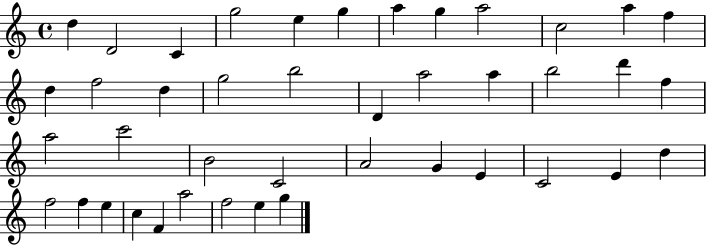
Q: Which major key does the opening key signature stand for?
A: C major